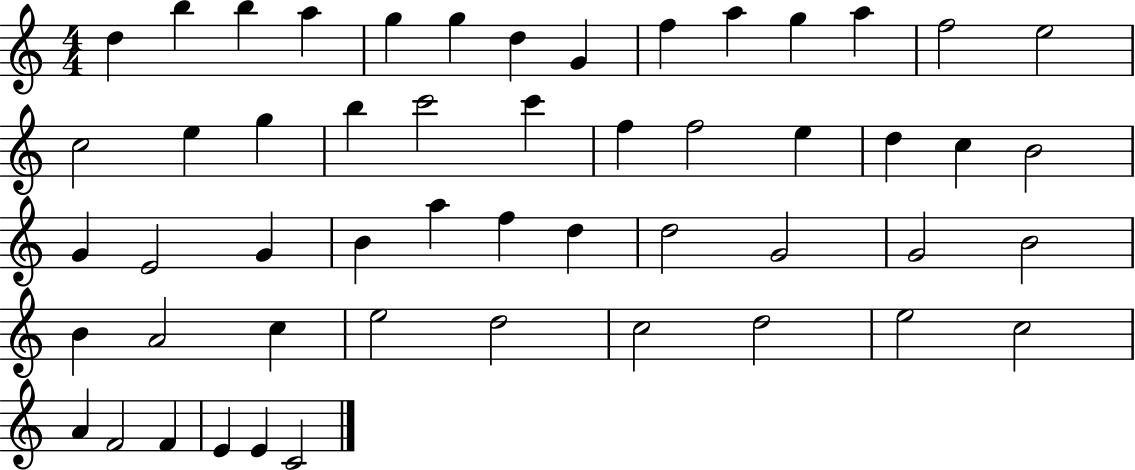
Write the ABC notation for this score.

X:1
T:
M:4/4
L:1/8
K:C
d2 b2 b2 a2 | g2 g2 d2 G2 | f2 a2 g2 a2 | f4 e4 |
c4 e2 g2 | b2 c'4 c'2 | f2 f4 e2 | d2 c2 B4 |
G2 E4 G2 | B2 a2 f2 d2 | d4 G4 | G4 B4 |
B2 A4 c2 | e4 d4 | c4 d4 | e4 c4 |
A2 F4 F2 | E2 E2 C4 |]